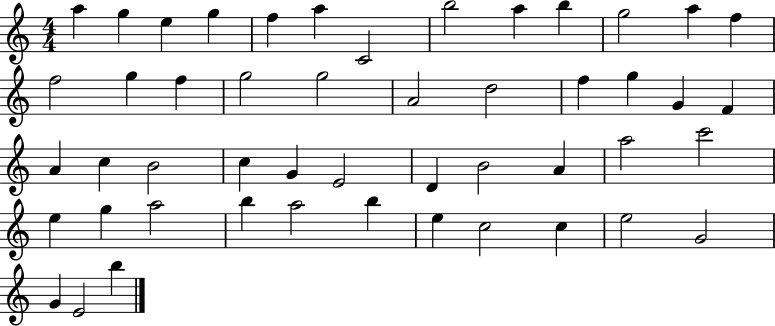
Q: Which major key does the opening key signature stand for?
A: C major